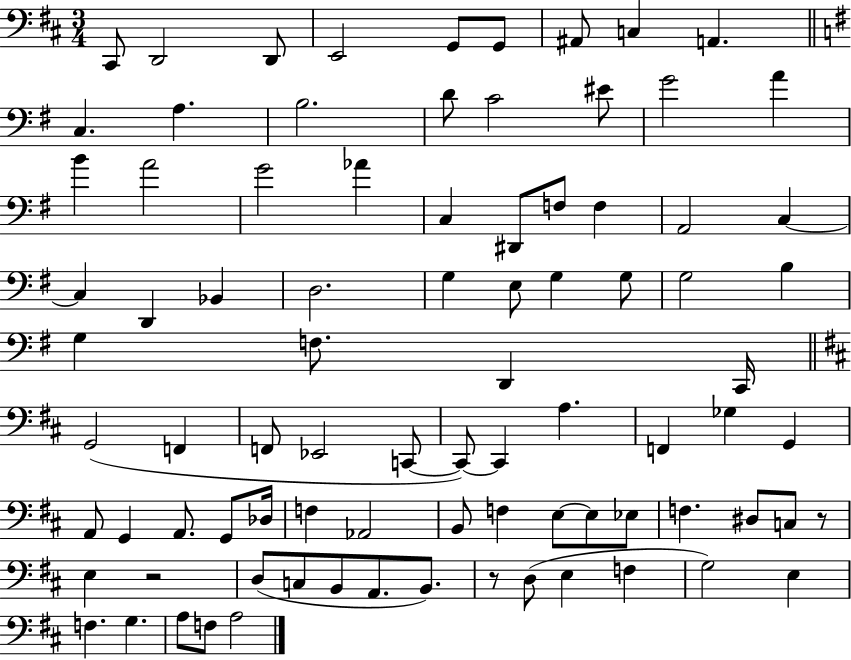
{
  \clef bass
  \numericTimeSignature
  \time 3/4
  \key d \major
  cis,8 d,2 d,8 | e,2 g,8 g,8 | ais,8 c4 a,4. | \bar "||" \break \key e \minor c4. a4. | b2. | d'8 c'2 eis'8 | g'2 a'4 | \break b'4 a'2 | g'2 aes'4 | c4 dis,8 f8 f4 | a,2 c4~ | \break c4 d,4 bes,4 | d2. | g4 e8 g4 g8 | g2 b4 | \break g4 f8. d,4 c,16 | \bar "||" \break \key d \major g,2( f,4 | f,8 ees,2 c,8~ | c,8~) c,4 a4. | f,4 ges4 g,4 | \break a,8 g,4 a,8. g,8 des16 | f4 aes,2 | b,8 f4 e8~ e8 ees8 | f4. dis8 c8 r8 | \break e4 r2 | d8( c8 b,8 a,8. b,8.) | r8 d8( e4 f4 | g2) e4 | \break f4. g4. | a8 f8 a2 | \bar "|."
}